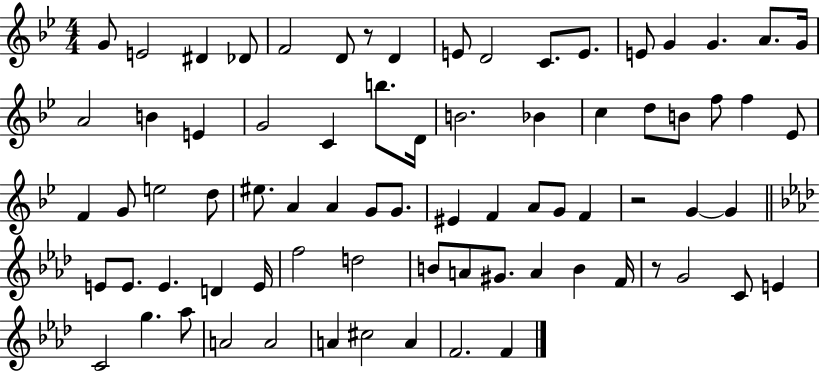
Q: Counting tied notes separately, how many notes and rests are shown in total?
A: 76